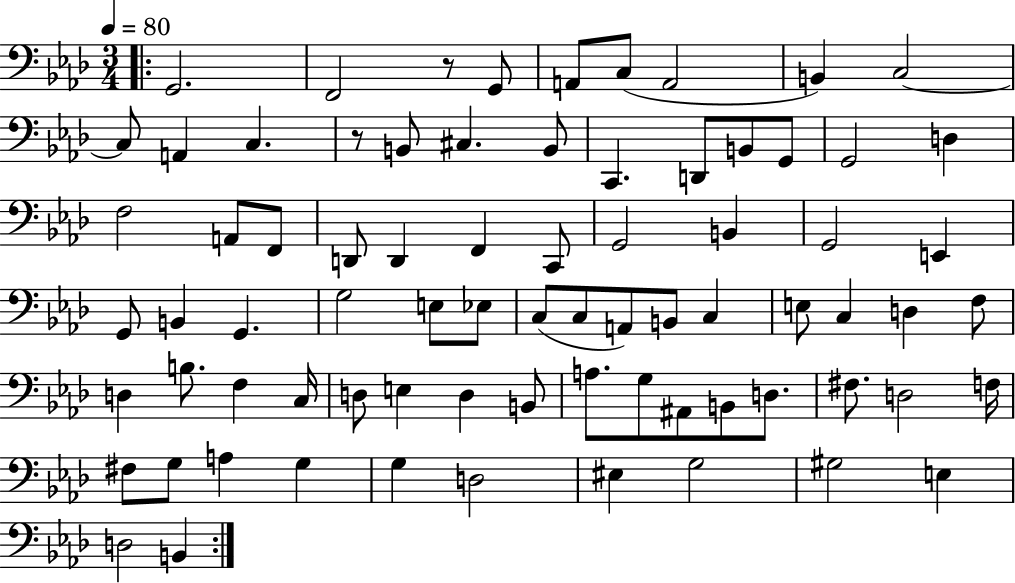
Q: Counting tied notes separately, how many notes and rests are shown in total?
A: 76